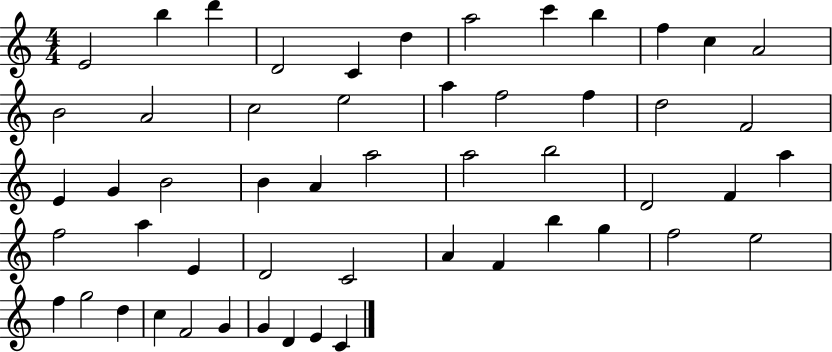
X:1
T:
M:4/4
L:1/8
K:C
E4 b2 d'2 | D4 C2 d2 | a4 c'2 b2 | f2 c2 A4 |
B4 A4 | c4 e4 | a2 f4 f2 | d4 F4 |
E2 G2 B4 | B2 A2 a4 | a4 b4 | D4 F2 a2 |
f4 a2 E2 | D4 C4 | A2 F2 b2 g2 | f4 e4 |
f2 g4 d2 | c2 F4 G2 | G2 D2 E2 C2 |]